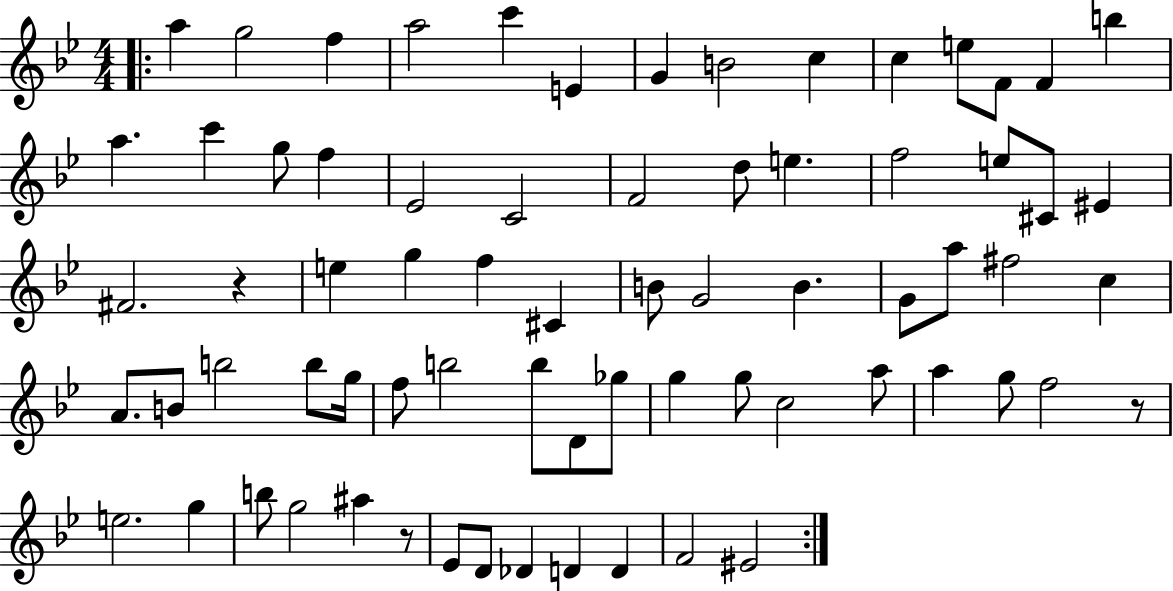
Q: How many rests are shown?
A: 3